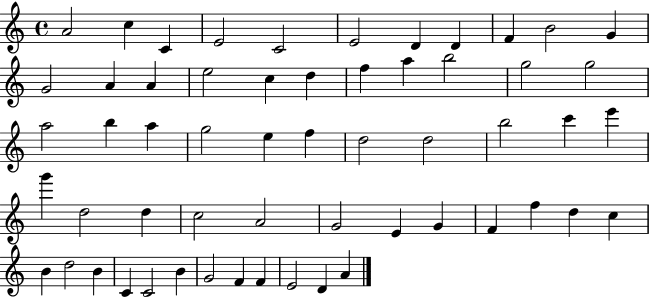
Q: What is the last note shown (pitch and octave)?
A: A4